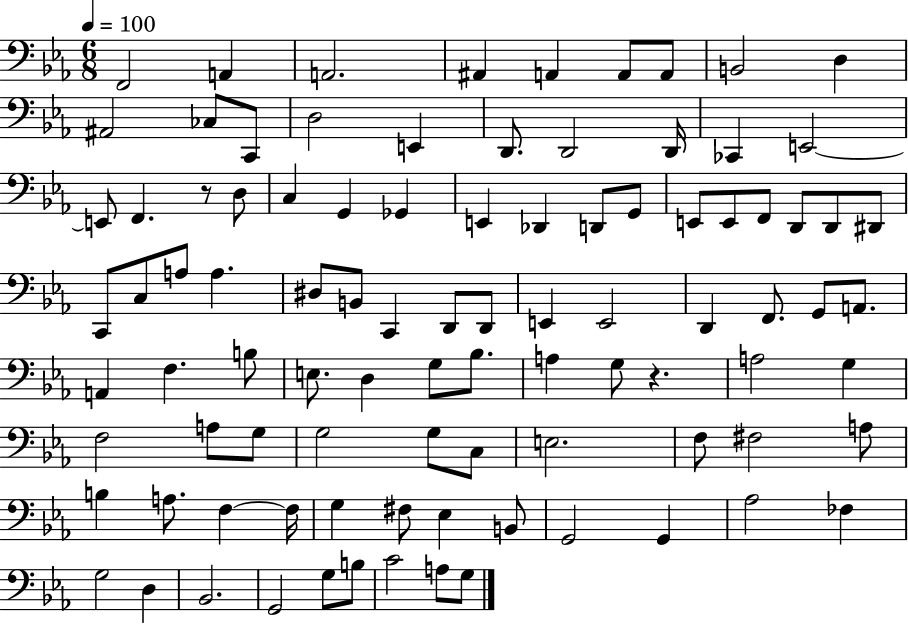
X:1
T:
M:6/8
L:1/8
Q:1/4=100
K:Eb clef=bass
F,,4 =A,,2 | =A,,6 | ^A,,2 =A,,2 =A,, =A,, | =B,,4 D,2 |
^A,,4 _C, =C,, | D,4 =E,,2 | D,,3/2 D,,4 D,,/2 | _C,,2 =E,,4- |
=E,, F,,3 z D, | C,2 G,,2 _G,,2 | =E,,2 _D,,2 =D,, G,, | =E,, =E,, F,, D,, D,, ^D,, |
C,, C, =A, =A,3 | ^D, =B,, C,,2 =D,, =D,, | =E,,2 =E,,4 | D,,2 F,,3/2 G,, =A,,3/2 |
=A,,2 F,3 =B, | =E,3/2 D,2 G, B,3/2 | =A,2 G, z3 | =A,4 G,2 |
F,4 =A, G, | G,4 G, C, | =E,6 | F, ^F,4 =A, |
=B,2 =A,3/2 F,2- F,/2 | G,2 ^F, E,2 =B,, | G,,4 G,,2 | A,4 _F,2 |
G,4 D,2 | B,,6 | G,,4 G, =B, | C4 =A, G, |]